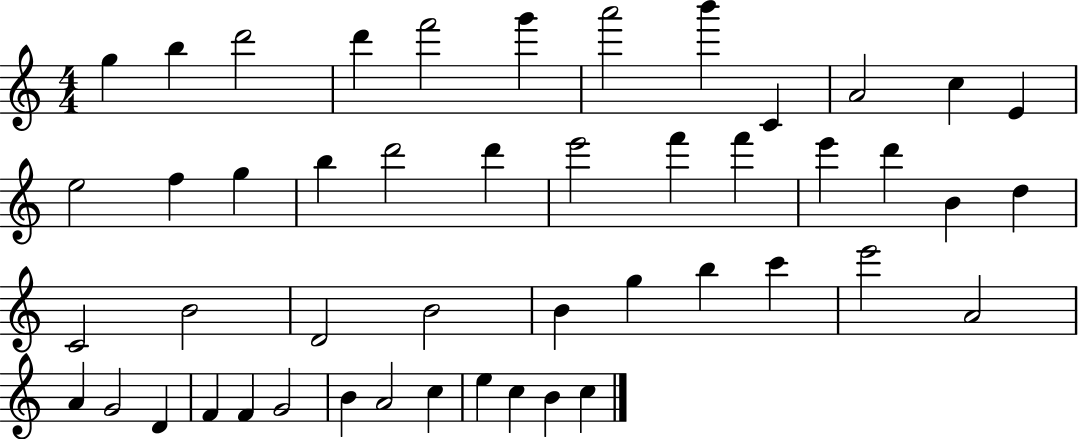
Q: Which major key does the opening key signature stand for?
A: C major